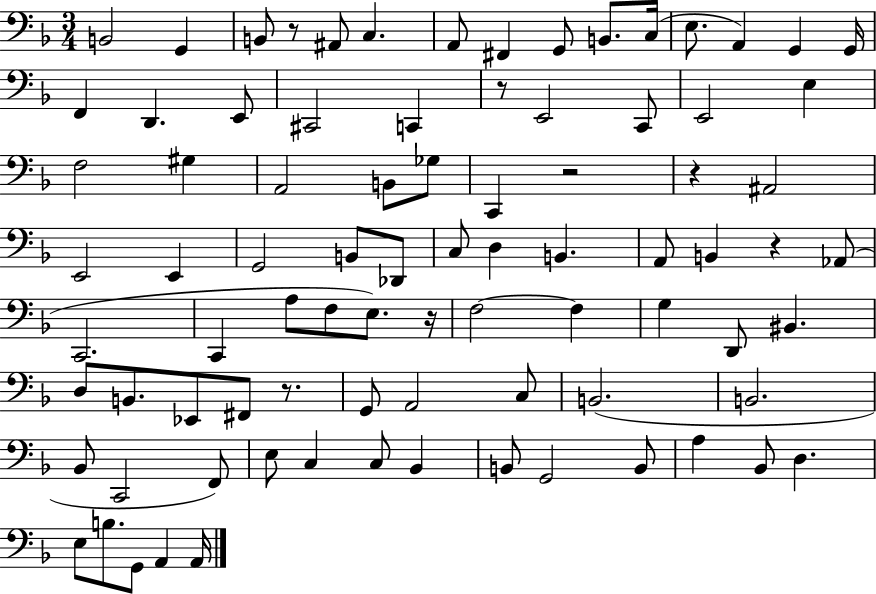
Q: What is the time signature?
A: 3/4